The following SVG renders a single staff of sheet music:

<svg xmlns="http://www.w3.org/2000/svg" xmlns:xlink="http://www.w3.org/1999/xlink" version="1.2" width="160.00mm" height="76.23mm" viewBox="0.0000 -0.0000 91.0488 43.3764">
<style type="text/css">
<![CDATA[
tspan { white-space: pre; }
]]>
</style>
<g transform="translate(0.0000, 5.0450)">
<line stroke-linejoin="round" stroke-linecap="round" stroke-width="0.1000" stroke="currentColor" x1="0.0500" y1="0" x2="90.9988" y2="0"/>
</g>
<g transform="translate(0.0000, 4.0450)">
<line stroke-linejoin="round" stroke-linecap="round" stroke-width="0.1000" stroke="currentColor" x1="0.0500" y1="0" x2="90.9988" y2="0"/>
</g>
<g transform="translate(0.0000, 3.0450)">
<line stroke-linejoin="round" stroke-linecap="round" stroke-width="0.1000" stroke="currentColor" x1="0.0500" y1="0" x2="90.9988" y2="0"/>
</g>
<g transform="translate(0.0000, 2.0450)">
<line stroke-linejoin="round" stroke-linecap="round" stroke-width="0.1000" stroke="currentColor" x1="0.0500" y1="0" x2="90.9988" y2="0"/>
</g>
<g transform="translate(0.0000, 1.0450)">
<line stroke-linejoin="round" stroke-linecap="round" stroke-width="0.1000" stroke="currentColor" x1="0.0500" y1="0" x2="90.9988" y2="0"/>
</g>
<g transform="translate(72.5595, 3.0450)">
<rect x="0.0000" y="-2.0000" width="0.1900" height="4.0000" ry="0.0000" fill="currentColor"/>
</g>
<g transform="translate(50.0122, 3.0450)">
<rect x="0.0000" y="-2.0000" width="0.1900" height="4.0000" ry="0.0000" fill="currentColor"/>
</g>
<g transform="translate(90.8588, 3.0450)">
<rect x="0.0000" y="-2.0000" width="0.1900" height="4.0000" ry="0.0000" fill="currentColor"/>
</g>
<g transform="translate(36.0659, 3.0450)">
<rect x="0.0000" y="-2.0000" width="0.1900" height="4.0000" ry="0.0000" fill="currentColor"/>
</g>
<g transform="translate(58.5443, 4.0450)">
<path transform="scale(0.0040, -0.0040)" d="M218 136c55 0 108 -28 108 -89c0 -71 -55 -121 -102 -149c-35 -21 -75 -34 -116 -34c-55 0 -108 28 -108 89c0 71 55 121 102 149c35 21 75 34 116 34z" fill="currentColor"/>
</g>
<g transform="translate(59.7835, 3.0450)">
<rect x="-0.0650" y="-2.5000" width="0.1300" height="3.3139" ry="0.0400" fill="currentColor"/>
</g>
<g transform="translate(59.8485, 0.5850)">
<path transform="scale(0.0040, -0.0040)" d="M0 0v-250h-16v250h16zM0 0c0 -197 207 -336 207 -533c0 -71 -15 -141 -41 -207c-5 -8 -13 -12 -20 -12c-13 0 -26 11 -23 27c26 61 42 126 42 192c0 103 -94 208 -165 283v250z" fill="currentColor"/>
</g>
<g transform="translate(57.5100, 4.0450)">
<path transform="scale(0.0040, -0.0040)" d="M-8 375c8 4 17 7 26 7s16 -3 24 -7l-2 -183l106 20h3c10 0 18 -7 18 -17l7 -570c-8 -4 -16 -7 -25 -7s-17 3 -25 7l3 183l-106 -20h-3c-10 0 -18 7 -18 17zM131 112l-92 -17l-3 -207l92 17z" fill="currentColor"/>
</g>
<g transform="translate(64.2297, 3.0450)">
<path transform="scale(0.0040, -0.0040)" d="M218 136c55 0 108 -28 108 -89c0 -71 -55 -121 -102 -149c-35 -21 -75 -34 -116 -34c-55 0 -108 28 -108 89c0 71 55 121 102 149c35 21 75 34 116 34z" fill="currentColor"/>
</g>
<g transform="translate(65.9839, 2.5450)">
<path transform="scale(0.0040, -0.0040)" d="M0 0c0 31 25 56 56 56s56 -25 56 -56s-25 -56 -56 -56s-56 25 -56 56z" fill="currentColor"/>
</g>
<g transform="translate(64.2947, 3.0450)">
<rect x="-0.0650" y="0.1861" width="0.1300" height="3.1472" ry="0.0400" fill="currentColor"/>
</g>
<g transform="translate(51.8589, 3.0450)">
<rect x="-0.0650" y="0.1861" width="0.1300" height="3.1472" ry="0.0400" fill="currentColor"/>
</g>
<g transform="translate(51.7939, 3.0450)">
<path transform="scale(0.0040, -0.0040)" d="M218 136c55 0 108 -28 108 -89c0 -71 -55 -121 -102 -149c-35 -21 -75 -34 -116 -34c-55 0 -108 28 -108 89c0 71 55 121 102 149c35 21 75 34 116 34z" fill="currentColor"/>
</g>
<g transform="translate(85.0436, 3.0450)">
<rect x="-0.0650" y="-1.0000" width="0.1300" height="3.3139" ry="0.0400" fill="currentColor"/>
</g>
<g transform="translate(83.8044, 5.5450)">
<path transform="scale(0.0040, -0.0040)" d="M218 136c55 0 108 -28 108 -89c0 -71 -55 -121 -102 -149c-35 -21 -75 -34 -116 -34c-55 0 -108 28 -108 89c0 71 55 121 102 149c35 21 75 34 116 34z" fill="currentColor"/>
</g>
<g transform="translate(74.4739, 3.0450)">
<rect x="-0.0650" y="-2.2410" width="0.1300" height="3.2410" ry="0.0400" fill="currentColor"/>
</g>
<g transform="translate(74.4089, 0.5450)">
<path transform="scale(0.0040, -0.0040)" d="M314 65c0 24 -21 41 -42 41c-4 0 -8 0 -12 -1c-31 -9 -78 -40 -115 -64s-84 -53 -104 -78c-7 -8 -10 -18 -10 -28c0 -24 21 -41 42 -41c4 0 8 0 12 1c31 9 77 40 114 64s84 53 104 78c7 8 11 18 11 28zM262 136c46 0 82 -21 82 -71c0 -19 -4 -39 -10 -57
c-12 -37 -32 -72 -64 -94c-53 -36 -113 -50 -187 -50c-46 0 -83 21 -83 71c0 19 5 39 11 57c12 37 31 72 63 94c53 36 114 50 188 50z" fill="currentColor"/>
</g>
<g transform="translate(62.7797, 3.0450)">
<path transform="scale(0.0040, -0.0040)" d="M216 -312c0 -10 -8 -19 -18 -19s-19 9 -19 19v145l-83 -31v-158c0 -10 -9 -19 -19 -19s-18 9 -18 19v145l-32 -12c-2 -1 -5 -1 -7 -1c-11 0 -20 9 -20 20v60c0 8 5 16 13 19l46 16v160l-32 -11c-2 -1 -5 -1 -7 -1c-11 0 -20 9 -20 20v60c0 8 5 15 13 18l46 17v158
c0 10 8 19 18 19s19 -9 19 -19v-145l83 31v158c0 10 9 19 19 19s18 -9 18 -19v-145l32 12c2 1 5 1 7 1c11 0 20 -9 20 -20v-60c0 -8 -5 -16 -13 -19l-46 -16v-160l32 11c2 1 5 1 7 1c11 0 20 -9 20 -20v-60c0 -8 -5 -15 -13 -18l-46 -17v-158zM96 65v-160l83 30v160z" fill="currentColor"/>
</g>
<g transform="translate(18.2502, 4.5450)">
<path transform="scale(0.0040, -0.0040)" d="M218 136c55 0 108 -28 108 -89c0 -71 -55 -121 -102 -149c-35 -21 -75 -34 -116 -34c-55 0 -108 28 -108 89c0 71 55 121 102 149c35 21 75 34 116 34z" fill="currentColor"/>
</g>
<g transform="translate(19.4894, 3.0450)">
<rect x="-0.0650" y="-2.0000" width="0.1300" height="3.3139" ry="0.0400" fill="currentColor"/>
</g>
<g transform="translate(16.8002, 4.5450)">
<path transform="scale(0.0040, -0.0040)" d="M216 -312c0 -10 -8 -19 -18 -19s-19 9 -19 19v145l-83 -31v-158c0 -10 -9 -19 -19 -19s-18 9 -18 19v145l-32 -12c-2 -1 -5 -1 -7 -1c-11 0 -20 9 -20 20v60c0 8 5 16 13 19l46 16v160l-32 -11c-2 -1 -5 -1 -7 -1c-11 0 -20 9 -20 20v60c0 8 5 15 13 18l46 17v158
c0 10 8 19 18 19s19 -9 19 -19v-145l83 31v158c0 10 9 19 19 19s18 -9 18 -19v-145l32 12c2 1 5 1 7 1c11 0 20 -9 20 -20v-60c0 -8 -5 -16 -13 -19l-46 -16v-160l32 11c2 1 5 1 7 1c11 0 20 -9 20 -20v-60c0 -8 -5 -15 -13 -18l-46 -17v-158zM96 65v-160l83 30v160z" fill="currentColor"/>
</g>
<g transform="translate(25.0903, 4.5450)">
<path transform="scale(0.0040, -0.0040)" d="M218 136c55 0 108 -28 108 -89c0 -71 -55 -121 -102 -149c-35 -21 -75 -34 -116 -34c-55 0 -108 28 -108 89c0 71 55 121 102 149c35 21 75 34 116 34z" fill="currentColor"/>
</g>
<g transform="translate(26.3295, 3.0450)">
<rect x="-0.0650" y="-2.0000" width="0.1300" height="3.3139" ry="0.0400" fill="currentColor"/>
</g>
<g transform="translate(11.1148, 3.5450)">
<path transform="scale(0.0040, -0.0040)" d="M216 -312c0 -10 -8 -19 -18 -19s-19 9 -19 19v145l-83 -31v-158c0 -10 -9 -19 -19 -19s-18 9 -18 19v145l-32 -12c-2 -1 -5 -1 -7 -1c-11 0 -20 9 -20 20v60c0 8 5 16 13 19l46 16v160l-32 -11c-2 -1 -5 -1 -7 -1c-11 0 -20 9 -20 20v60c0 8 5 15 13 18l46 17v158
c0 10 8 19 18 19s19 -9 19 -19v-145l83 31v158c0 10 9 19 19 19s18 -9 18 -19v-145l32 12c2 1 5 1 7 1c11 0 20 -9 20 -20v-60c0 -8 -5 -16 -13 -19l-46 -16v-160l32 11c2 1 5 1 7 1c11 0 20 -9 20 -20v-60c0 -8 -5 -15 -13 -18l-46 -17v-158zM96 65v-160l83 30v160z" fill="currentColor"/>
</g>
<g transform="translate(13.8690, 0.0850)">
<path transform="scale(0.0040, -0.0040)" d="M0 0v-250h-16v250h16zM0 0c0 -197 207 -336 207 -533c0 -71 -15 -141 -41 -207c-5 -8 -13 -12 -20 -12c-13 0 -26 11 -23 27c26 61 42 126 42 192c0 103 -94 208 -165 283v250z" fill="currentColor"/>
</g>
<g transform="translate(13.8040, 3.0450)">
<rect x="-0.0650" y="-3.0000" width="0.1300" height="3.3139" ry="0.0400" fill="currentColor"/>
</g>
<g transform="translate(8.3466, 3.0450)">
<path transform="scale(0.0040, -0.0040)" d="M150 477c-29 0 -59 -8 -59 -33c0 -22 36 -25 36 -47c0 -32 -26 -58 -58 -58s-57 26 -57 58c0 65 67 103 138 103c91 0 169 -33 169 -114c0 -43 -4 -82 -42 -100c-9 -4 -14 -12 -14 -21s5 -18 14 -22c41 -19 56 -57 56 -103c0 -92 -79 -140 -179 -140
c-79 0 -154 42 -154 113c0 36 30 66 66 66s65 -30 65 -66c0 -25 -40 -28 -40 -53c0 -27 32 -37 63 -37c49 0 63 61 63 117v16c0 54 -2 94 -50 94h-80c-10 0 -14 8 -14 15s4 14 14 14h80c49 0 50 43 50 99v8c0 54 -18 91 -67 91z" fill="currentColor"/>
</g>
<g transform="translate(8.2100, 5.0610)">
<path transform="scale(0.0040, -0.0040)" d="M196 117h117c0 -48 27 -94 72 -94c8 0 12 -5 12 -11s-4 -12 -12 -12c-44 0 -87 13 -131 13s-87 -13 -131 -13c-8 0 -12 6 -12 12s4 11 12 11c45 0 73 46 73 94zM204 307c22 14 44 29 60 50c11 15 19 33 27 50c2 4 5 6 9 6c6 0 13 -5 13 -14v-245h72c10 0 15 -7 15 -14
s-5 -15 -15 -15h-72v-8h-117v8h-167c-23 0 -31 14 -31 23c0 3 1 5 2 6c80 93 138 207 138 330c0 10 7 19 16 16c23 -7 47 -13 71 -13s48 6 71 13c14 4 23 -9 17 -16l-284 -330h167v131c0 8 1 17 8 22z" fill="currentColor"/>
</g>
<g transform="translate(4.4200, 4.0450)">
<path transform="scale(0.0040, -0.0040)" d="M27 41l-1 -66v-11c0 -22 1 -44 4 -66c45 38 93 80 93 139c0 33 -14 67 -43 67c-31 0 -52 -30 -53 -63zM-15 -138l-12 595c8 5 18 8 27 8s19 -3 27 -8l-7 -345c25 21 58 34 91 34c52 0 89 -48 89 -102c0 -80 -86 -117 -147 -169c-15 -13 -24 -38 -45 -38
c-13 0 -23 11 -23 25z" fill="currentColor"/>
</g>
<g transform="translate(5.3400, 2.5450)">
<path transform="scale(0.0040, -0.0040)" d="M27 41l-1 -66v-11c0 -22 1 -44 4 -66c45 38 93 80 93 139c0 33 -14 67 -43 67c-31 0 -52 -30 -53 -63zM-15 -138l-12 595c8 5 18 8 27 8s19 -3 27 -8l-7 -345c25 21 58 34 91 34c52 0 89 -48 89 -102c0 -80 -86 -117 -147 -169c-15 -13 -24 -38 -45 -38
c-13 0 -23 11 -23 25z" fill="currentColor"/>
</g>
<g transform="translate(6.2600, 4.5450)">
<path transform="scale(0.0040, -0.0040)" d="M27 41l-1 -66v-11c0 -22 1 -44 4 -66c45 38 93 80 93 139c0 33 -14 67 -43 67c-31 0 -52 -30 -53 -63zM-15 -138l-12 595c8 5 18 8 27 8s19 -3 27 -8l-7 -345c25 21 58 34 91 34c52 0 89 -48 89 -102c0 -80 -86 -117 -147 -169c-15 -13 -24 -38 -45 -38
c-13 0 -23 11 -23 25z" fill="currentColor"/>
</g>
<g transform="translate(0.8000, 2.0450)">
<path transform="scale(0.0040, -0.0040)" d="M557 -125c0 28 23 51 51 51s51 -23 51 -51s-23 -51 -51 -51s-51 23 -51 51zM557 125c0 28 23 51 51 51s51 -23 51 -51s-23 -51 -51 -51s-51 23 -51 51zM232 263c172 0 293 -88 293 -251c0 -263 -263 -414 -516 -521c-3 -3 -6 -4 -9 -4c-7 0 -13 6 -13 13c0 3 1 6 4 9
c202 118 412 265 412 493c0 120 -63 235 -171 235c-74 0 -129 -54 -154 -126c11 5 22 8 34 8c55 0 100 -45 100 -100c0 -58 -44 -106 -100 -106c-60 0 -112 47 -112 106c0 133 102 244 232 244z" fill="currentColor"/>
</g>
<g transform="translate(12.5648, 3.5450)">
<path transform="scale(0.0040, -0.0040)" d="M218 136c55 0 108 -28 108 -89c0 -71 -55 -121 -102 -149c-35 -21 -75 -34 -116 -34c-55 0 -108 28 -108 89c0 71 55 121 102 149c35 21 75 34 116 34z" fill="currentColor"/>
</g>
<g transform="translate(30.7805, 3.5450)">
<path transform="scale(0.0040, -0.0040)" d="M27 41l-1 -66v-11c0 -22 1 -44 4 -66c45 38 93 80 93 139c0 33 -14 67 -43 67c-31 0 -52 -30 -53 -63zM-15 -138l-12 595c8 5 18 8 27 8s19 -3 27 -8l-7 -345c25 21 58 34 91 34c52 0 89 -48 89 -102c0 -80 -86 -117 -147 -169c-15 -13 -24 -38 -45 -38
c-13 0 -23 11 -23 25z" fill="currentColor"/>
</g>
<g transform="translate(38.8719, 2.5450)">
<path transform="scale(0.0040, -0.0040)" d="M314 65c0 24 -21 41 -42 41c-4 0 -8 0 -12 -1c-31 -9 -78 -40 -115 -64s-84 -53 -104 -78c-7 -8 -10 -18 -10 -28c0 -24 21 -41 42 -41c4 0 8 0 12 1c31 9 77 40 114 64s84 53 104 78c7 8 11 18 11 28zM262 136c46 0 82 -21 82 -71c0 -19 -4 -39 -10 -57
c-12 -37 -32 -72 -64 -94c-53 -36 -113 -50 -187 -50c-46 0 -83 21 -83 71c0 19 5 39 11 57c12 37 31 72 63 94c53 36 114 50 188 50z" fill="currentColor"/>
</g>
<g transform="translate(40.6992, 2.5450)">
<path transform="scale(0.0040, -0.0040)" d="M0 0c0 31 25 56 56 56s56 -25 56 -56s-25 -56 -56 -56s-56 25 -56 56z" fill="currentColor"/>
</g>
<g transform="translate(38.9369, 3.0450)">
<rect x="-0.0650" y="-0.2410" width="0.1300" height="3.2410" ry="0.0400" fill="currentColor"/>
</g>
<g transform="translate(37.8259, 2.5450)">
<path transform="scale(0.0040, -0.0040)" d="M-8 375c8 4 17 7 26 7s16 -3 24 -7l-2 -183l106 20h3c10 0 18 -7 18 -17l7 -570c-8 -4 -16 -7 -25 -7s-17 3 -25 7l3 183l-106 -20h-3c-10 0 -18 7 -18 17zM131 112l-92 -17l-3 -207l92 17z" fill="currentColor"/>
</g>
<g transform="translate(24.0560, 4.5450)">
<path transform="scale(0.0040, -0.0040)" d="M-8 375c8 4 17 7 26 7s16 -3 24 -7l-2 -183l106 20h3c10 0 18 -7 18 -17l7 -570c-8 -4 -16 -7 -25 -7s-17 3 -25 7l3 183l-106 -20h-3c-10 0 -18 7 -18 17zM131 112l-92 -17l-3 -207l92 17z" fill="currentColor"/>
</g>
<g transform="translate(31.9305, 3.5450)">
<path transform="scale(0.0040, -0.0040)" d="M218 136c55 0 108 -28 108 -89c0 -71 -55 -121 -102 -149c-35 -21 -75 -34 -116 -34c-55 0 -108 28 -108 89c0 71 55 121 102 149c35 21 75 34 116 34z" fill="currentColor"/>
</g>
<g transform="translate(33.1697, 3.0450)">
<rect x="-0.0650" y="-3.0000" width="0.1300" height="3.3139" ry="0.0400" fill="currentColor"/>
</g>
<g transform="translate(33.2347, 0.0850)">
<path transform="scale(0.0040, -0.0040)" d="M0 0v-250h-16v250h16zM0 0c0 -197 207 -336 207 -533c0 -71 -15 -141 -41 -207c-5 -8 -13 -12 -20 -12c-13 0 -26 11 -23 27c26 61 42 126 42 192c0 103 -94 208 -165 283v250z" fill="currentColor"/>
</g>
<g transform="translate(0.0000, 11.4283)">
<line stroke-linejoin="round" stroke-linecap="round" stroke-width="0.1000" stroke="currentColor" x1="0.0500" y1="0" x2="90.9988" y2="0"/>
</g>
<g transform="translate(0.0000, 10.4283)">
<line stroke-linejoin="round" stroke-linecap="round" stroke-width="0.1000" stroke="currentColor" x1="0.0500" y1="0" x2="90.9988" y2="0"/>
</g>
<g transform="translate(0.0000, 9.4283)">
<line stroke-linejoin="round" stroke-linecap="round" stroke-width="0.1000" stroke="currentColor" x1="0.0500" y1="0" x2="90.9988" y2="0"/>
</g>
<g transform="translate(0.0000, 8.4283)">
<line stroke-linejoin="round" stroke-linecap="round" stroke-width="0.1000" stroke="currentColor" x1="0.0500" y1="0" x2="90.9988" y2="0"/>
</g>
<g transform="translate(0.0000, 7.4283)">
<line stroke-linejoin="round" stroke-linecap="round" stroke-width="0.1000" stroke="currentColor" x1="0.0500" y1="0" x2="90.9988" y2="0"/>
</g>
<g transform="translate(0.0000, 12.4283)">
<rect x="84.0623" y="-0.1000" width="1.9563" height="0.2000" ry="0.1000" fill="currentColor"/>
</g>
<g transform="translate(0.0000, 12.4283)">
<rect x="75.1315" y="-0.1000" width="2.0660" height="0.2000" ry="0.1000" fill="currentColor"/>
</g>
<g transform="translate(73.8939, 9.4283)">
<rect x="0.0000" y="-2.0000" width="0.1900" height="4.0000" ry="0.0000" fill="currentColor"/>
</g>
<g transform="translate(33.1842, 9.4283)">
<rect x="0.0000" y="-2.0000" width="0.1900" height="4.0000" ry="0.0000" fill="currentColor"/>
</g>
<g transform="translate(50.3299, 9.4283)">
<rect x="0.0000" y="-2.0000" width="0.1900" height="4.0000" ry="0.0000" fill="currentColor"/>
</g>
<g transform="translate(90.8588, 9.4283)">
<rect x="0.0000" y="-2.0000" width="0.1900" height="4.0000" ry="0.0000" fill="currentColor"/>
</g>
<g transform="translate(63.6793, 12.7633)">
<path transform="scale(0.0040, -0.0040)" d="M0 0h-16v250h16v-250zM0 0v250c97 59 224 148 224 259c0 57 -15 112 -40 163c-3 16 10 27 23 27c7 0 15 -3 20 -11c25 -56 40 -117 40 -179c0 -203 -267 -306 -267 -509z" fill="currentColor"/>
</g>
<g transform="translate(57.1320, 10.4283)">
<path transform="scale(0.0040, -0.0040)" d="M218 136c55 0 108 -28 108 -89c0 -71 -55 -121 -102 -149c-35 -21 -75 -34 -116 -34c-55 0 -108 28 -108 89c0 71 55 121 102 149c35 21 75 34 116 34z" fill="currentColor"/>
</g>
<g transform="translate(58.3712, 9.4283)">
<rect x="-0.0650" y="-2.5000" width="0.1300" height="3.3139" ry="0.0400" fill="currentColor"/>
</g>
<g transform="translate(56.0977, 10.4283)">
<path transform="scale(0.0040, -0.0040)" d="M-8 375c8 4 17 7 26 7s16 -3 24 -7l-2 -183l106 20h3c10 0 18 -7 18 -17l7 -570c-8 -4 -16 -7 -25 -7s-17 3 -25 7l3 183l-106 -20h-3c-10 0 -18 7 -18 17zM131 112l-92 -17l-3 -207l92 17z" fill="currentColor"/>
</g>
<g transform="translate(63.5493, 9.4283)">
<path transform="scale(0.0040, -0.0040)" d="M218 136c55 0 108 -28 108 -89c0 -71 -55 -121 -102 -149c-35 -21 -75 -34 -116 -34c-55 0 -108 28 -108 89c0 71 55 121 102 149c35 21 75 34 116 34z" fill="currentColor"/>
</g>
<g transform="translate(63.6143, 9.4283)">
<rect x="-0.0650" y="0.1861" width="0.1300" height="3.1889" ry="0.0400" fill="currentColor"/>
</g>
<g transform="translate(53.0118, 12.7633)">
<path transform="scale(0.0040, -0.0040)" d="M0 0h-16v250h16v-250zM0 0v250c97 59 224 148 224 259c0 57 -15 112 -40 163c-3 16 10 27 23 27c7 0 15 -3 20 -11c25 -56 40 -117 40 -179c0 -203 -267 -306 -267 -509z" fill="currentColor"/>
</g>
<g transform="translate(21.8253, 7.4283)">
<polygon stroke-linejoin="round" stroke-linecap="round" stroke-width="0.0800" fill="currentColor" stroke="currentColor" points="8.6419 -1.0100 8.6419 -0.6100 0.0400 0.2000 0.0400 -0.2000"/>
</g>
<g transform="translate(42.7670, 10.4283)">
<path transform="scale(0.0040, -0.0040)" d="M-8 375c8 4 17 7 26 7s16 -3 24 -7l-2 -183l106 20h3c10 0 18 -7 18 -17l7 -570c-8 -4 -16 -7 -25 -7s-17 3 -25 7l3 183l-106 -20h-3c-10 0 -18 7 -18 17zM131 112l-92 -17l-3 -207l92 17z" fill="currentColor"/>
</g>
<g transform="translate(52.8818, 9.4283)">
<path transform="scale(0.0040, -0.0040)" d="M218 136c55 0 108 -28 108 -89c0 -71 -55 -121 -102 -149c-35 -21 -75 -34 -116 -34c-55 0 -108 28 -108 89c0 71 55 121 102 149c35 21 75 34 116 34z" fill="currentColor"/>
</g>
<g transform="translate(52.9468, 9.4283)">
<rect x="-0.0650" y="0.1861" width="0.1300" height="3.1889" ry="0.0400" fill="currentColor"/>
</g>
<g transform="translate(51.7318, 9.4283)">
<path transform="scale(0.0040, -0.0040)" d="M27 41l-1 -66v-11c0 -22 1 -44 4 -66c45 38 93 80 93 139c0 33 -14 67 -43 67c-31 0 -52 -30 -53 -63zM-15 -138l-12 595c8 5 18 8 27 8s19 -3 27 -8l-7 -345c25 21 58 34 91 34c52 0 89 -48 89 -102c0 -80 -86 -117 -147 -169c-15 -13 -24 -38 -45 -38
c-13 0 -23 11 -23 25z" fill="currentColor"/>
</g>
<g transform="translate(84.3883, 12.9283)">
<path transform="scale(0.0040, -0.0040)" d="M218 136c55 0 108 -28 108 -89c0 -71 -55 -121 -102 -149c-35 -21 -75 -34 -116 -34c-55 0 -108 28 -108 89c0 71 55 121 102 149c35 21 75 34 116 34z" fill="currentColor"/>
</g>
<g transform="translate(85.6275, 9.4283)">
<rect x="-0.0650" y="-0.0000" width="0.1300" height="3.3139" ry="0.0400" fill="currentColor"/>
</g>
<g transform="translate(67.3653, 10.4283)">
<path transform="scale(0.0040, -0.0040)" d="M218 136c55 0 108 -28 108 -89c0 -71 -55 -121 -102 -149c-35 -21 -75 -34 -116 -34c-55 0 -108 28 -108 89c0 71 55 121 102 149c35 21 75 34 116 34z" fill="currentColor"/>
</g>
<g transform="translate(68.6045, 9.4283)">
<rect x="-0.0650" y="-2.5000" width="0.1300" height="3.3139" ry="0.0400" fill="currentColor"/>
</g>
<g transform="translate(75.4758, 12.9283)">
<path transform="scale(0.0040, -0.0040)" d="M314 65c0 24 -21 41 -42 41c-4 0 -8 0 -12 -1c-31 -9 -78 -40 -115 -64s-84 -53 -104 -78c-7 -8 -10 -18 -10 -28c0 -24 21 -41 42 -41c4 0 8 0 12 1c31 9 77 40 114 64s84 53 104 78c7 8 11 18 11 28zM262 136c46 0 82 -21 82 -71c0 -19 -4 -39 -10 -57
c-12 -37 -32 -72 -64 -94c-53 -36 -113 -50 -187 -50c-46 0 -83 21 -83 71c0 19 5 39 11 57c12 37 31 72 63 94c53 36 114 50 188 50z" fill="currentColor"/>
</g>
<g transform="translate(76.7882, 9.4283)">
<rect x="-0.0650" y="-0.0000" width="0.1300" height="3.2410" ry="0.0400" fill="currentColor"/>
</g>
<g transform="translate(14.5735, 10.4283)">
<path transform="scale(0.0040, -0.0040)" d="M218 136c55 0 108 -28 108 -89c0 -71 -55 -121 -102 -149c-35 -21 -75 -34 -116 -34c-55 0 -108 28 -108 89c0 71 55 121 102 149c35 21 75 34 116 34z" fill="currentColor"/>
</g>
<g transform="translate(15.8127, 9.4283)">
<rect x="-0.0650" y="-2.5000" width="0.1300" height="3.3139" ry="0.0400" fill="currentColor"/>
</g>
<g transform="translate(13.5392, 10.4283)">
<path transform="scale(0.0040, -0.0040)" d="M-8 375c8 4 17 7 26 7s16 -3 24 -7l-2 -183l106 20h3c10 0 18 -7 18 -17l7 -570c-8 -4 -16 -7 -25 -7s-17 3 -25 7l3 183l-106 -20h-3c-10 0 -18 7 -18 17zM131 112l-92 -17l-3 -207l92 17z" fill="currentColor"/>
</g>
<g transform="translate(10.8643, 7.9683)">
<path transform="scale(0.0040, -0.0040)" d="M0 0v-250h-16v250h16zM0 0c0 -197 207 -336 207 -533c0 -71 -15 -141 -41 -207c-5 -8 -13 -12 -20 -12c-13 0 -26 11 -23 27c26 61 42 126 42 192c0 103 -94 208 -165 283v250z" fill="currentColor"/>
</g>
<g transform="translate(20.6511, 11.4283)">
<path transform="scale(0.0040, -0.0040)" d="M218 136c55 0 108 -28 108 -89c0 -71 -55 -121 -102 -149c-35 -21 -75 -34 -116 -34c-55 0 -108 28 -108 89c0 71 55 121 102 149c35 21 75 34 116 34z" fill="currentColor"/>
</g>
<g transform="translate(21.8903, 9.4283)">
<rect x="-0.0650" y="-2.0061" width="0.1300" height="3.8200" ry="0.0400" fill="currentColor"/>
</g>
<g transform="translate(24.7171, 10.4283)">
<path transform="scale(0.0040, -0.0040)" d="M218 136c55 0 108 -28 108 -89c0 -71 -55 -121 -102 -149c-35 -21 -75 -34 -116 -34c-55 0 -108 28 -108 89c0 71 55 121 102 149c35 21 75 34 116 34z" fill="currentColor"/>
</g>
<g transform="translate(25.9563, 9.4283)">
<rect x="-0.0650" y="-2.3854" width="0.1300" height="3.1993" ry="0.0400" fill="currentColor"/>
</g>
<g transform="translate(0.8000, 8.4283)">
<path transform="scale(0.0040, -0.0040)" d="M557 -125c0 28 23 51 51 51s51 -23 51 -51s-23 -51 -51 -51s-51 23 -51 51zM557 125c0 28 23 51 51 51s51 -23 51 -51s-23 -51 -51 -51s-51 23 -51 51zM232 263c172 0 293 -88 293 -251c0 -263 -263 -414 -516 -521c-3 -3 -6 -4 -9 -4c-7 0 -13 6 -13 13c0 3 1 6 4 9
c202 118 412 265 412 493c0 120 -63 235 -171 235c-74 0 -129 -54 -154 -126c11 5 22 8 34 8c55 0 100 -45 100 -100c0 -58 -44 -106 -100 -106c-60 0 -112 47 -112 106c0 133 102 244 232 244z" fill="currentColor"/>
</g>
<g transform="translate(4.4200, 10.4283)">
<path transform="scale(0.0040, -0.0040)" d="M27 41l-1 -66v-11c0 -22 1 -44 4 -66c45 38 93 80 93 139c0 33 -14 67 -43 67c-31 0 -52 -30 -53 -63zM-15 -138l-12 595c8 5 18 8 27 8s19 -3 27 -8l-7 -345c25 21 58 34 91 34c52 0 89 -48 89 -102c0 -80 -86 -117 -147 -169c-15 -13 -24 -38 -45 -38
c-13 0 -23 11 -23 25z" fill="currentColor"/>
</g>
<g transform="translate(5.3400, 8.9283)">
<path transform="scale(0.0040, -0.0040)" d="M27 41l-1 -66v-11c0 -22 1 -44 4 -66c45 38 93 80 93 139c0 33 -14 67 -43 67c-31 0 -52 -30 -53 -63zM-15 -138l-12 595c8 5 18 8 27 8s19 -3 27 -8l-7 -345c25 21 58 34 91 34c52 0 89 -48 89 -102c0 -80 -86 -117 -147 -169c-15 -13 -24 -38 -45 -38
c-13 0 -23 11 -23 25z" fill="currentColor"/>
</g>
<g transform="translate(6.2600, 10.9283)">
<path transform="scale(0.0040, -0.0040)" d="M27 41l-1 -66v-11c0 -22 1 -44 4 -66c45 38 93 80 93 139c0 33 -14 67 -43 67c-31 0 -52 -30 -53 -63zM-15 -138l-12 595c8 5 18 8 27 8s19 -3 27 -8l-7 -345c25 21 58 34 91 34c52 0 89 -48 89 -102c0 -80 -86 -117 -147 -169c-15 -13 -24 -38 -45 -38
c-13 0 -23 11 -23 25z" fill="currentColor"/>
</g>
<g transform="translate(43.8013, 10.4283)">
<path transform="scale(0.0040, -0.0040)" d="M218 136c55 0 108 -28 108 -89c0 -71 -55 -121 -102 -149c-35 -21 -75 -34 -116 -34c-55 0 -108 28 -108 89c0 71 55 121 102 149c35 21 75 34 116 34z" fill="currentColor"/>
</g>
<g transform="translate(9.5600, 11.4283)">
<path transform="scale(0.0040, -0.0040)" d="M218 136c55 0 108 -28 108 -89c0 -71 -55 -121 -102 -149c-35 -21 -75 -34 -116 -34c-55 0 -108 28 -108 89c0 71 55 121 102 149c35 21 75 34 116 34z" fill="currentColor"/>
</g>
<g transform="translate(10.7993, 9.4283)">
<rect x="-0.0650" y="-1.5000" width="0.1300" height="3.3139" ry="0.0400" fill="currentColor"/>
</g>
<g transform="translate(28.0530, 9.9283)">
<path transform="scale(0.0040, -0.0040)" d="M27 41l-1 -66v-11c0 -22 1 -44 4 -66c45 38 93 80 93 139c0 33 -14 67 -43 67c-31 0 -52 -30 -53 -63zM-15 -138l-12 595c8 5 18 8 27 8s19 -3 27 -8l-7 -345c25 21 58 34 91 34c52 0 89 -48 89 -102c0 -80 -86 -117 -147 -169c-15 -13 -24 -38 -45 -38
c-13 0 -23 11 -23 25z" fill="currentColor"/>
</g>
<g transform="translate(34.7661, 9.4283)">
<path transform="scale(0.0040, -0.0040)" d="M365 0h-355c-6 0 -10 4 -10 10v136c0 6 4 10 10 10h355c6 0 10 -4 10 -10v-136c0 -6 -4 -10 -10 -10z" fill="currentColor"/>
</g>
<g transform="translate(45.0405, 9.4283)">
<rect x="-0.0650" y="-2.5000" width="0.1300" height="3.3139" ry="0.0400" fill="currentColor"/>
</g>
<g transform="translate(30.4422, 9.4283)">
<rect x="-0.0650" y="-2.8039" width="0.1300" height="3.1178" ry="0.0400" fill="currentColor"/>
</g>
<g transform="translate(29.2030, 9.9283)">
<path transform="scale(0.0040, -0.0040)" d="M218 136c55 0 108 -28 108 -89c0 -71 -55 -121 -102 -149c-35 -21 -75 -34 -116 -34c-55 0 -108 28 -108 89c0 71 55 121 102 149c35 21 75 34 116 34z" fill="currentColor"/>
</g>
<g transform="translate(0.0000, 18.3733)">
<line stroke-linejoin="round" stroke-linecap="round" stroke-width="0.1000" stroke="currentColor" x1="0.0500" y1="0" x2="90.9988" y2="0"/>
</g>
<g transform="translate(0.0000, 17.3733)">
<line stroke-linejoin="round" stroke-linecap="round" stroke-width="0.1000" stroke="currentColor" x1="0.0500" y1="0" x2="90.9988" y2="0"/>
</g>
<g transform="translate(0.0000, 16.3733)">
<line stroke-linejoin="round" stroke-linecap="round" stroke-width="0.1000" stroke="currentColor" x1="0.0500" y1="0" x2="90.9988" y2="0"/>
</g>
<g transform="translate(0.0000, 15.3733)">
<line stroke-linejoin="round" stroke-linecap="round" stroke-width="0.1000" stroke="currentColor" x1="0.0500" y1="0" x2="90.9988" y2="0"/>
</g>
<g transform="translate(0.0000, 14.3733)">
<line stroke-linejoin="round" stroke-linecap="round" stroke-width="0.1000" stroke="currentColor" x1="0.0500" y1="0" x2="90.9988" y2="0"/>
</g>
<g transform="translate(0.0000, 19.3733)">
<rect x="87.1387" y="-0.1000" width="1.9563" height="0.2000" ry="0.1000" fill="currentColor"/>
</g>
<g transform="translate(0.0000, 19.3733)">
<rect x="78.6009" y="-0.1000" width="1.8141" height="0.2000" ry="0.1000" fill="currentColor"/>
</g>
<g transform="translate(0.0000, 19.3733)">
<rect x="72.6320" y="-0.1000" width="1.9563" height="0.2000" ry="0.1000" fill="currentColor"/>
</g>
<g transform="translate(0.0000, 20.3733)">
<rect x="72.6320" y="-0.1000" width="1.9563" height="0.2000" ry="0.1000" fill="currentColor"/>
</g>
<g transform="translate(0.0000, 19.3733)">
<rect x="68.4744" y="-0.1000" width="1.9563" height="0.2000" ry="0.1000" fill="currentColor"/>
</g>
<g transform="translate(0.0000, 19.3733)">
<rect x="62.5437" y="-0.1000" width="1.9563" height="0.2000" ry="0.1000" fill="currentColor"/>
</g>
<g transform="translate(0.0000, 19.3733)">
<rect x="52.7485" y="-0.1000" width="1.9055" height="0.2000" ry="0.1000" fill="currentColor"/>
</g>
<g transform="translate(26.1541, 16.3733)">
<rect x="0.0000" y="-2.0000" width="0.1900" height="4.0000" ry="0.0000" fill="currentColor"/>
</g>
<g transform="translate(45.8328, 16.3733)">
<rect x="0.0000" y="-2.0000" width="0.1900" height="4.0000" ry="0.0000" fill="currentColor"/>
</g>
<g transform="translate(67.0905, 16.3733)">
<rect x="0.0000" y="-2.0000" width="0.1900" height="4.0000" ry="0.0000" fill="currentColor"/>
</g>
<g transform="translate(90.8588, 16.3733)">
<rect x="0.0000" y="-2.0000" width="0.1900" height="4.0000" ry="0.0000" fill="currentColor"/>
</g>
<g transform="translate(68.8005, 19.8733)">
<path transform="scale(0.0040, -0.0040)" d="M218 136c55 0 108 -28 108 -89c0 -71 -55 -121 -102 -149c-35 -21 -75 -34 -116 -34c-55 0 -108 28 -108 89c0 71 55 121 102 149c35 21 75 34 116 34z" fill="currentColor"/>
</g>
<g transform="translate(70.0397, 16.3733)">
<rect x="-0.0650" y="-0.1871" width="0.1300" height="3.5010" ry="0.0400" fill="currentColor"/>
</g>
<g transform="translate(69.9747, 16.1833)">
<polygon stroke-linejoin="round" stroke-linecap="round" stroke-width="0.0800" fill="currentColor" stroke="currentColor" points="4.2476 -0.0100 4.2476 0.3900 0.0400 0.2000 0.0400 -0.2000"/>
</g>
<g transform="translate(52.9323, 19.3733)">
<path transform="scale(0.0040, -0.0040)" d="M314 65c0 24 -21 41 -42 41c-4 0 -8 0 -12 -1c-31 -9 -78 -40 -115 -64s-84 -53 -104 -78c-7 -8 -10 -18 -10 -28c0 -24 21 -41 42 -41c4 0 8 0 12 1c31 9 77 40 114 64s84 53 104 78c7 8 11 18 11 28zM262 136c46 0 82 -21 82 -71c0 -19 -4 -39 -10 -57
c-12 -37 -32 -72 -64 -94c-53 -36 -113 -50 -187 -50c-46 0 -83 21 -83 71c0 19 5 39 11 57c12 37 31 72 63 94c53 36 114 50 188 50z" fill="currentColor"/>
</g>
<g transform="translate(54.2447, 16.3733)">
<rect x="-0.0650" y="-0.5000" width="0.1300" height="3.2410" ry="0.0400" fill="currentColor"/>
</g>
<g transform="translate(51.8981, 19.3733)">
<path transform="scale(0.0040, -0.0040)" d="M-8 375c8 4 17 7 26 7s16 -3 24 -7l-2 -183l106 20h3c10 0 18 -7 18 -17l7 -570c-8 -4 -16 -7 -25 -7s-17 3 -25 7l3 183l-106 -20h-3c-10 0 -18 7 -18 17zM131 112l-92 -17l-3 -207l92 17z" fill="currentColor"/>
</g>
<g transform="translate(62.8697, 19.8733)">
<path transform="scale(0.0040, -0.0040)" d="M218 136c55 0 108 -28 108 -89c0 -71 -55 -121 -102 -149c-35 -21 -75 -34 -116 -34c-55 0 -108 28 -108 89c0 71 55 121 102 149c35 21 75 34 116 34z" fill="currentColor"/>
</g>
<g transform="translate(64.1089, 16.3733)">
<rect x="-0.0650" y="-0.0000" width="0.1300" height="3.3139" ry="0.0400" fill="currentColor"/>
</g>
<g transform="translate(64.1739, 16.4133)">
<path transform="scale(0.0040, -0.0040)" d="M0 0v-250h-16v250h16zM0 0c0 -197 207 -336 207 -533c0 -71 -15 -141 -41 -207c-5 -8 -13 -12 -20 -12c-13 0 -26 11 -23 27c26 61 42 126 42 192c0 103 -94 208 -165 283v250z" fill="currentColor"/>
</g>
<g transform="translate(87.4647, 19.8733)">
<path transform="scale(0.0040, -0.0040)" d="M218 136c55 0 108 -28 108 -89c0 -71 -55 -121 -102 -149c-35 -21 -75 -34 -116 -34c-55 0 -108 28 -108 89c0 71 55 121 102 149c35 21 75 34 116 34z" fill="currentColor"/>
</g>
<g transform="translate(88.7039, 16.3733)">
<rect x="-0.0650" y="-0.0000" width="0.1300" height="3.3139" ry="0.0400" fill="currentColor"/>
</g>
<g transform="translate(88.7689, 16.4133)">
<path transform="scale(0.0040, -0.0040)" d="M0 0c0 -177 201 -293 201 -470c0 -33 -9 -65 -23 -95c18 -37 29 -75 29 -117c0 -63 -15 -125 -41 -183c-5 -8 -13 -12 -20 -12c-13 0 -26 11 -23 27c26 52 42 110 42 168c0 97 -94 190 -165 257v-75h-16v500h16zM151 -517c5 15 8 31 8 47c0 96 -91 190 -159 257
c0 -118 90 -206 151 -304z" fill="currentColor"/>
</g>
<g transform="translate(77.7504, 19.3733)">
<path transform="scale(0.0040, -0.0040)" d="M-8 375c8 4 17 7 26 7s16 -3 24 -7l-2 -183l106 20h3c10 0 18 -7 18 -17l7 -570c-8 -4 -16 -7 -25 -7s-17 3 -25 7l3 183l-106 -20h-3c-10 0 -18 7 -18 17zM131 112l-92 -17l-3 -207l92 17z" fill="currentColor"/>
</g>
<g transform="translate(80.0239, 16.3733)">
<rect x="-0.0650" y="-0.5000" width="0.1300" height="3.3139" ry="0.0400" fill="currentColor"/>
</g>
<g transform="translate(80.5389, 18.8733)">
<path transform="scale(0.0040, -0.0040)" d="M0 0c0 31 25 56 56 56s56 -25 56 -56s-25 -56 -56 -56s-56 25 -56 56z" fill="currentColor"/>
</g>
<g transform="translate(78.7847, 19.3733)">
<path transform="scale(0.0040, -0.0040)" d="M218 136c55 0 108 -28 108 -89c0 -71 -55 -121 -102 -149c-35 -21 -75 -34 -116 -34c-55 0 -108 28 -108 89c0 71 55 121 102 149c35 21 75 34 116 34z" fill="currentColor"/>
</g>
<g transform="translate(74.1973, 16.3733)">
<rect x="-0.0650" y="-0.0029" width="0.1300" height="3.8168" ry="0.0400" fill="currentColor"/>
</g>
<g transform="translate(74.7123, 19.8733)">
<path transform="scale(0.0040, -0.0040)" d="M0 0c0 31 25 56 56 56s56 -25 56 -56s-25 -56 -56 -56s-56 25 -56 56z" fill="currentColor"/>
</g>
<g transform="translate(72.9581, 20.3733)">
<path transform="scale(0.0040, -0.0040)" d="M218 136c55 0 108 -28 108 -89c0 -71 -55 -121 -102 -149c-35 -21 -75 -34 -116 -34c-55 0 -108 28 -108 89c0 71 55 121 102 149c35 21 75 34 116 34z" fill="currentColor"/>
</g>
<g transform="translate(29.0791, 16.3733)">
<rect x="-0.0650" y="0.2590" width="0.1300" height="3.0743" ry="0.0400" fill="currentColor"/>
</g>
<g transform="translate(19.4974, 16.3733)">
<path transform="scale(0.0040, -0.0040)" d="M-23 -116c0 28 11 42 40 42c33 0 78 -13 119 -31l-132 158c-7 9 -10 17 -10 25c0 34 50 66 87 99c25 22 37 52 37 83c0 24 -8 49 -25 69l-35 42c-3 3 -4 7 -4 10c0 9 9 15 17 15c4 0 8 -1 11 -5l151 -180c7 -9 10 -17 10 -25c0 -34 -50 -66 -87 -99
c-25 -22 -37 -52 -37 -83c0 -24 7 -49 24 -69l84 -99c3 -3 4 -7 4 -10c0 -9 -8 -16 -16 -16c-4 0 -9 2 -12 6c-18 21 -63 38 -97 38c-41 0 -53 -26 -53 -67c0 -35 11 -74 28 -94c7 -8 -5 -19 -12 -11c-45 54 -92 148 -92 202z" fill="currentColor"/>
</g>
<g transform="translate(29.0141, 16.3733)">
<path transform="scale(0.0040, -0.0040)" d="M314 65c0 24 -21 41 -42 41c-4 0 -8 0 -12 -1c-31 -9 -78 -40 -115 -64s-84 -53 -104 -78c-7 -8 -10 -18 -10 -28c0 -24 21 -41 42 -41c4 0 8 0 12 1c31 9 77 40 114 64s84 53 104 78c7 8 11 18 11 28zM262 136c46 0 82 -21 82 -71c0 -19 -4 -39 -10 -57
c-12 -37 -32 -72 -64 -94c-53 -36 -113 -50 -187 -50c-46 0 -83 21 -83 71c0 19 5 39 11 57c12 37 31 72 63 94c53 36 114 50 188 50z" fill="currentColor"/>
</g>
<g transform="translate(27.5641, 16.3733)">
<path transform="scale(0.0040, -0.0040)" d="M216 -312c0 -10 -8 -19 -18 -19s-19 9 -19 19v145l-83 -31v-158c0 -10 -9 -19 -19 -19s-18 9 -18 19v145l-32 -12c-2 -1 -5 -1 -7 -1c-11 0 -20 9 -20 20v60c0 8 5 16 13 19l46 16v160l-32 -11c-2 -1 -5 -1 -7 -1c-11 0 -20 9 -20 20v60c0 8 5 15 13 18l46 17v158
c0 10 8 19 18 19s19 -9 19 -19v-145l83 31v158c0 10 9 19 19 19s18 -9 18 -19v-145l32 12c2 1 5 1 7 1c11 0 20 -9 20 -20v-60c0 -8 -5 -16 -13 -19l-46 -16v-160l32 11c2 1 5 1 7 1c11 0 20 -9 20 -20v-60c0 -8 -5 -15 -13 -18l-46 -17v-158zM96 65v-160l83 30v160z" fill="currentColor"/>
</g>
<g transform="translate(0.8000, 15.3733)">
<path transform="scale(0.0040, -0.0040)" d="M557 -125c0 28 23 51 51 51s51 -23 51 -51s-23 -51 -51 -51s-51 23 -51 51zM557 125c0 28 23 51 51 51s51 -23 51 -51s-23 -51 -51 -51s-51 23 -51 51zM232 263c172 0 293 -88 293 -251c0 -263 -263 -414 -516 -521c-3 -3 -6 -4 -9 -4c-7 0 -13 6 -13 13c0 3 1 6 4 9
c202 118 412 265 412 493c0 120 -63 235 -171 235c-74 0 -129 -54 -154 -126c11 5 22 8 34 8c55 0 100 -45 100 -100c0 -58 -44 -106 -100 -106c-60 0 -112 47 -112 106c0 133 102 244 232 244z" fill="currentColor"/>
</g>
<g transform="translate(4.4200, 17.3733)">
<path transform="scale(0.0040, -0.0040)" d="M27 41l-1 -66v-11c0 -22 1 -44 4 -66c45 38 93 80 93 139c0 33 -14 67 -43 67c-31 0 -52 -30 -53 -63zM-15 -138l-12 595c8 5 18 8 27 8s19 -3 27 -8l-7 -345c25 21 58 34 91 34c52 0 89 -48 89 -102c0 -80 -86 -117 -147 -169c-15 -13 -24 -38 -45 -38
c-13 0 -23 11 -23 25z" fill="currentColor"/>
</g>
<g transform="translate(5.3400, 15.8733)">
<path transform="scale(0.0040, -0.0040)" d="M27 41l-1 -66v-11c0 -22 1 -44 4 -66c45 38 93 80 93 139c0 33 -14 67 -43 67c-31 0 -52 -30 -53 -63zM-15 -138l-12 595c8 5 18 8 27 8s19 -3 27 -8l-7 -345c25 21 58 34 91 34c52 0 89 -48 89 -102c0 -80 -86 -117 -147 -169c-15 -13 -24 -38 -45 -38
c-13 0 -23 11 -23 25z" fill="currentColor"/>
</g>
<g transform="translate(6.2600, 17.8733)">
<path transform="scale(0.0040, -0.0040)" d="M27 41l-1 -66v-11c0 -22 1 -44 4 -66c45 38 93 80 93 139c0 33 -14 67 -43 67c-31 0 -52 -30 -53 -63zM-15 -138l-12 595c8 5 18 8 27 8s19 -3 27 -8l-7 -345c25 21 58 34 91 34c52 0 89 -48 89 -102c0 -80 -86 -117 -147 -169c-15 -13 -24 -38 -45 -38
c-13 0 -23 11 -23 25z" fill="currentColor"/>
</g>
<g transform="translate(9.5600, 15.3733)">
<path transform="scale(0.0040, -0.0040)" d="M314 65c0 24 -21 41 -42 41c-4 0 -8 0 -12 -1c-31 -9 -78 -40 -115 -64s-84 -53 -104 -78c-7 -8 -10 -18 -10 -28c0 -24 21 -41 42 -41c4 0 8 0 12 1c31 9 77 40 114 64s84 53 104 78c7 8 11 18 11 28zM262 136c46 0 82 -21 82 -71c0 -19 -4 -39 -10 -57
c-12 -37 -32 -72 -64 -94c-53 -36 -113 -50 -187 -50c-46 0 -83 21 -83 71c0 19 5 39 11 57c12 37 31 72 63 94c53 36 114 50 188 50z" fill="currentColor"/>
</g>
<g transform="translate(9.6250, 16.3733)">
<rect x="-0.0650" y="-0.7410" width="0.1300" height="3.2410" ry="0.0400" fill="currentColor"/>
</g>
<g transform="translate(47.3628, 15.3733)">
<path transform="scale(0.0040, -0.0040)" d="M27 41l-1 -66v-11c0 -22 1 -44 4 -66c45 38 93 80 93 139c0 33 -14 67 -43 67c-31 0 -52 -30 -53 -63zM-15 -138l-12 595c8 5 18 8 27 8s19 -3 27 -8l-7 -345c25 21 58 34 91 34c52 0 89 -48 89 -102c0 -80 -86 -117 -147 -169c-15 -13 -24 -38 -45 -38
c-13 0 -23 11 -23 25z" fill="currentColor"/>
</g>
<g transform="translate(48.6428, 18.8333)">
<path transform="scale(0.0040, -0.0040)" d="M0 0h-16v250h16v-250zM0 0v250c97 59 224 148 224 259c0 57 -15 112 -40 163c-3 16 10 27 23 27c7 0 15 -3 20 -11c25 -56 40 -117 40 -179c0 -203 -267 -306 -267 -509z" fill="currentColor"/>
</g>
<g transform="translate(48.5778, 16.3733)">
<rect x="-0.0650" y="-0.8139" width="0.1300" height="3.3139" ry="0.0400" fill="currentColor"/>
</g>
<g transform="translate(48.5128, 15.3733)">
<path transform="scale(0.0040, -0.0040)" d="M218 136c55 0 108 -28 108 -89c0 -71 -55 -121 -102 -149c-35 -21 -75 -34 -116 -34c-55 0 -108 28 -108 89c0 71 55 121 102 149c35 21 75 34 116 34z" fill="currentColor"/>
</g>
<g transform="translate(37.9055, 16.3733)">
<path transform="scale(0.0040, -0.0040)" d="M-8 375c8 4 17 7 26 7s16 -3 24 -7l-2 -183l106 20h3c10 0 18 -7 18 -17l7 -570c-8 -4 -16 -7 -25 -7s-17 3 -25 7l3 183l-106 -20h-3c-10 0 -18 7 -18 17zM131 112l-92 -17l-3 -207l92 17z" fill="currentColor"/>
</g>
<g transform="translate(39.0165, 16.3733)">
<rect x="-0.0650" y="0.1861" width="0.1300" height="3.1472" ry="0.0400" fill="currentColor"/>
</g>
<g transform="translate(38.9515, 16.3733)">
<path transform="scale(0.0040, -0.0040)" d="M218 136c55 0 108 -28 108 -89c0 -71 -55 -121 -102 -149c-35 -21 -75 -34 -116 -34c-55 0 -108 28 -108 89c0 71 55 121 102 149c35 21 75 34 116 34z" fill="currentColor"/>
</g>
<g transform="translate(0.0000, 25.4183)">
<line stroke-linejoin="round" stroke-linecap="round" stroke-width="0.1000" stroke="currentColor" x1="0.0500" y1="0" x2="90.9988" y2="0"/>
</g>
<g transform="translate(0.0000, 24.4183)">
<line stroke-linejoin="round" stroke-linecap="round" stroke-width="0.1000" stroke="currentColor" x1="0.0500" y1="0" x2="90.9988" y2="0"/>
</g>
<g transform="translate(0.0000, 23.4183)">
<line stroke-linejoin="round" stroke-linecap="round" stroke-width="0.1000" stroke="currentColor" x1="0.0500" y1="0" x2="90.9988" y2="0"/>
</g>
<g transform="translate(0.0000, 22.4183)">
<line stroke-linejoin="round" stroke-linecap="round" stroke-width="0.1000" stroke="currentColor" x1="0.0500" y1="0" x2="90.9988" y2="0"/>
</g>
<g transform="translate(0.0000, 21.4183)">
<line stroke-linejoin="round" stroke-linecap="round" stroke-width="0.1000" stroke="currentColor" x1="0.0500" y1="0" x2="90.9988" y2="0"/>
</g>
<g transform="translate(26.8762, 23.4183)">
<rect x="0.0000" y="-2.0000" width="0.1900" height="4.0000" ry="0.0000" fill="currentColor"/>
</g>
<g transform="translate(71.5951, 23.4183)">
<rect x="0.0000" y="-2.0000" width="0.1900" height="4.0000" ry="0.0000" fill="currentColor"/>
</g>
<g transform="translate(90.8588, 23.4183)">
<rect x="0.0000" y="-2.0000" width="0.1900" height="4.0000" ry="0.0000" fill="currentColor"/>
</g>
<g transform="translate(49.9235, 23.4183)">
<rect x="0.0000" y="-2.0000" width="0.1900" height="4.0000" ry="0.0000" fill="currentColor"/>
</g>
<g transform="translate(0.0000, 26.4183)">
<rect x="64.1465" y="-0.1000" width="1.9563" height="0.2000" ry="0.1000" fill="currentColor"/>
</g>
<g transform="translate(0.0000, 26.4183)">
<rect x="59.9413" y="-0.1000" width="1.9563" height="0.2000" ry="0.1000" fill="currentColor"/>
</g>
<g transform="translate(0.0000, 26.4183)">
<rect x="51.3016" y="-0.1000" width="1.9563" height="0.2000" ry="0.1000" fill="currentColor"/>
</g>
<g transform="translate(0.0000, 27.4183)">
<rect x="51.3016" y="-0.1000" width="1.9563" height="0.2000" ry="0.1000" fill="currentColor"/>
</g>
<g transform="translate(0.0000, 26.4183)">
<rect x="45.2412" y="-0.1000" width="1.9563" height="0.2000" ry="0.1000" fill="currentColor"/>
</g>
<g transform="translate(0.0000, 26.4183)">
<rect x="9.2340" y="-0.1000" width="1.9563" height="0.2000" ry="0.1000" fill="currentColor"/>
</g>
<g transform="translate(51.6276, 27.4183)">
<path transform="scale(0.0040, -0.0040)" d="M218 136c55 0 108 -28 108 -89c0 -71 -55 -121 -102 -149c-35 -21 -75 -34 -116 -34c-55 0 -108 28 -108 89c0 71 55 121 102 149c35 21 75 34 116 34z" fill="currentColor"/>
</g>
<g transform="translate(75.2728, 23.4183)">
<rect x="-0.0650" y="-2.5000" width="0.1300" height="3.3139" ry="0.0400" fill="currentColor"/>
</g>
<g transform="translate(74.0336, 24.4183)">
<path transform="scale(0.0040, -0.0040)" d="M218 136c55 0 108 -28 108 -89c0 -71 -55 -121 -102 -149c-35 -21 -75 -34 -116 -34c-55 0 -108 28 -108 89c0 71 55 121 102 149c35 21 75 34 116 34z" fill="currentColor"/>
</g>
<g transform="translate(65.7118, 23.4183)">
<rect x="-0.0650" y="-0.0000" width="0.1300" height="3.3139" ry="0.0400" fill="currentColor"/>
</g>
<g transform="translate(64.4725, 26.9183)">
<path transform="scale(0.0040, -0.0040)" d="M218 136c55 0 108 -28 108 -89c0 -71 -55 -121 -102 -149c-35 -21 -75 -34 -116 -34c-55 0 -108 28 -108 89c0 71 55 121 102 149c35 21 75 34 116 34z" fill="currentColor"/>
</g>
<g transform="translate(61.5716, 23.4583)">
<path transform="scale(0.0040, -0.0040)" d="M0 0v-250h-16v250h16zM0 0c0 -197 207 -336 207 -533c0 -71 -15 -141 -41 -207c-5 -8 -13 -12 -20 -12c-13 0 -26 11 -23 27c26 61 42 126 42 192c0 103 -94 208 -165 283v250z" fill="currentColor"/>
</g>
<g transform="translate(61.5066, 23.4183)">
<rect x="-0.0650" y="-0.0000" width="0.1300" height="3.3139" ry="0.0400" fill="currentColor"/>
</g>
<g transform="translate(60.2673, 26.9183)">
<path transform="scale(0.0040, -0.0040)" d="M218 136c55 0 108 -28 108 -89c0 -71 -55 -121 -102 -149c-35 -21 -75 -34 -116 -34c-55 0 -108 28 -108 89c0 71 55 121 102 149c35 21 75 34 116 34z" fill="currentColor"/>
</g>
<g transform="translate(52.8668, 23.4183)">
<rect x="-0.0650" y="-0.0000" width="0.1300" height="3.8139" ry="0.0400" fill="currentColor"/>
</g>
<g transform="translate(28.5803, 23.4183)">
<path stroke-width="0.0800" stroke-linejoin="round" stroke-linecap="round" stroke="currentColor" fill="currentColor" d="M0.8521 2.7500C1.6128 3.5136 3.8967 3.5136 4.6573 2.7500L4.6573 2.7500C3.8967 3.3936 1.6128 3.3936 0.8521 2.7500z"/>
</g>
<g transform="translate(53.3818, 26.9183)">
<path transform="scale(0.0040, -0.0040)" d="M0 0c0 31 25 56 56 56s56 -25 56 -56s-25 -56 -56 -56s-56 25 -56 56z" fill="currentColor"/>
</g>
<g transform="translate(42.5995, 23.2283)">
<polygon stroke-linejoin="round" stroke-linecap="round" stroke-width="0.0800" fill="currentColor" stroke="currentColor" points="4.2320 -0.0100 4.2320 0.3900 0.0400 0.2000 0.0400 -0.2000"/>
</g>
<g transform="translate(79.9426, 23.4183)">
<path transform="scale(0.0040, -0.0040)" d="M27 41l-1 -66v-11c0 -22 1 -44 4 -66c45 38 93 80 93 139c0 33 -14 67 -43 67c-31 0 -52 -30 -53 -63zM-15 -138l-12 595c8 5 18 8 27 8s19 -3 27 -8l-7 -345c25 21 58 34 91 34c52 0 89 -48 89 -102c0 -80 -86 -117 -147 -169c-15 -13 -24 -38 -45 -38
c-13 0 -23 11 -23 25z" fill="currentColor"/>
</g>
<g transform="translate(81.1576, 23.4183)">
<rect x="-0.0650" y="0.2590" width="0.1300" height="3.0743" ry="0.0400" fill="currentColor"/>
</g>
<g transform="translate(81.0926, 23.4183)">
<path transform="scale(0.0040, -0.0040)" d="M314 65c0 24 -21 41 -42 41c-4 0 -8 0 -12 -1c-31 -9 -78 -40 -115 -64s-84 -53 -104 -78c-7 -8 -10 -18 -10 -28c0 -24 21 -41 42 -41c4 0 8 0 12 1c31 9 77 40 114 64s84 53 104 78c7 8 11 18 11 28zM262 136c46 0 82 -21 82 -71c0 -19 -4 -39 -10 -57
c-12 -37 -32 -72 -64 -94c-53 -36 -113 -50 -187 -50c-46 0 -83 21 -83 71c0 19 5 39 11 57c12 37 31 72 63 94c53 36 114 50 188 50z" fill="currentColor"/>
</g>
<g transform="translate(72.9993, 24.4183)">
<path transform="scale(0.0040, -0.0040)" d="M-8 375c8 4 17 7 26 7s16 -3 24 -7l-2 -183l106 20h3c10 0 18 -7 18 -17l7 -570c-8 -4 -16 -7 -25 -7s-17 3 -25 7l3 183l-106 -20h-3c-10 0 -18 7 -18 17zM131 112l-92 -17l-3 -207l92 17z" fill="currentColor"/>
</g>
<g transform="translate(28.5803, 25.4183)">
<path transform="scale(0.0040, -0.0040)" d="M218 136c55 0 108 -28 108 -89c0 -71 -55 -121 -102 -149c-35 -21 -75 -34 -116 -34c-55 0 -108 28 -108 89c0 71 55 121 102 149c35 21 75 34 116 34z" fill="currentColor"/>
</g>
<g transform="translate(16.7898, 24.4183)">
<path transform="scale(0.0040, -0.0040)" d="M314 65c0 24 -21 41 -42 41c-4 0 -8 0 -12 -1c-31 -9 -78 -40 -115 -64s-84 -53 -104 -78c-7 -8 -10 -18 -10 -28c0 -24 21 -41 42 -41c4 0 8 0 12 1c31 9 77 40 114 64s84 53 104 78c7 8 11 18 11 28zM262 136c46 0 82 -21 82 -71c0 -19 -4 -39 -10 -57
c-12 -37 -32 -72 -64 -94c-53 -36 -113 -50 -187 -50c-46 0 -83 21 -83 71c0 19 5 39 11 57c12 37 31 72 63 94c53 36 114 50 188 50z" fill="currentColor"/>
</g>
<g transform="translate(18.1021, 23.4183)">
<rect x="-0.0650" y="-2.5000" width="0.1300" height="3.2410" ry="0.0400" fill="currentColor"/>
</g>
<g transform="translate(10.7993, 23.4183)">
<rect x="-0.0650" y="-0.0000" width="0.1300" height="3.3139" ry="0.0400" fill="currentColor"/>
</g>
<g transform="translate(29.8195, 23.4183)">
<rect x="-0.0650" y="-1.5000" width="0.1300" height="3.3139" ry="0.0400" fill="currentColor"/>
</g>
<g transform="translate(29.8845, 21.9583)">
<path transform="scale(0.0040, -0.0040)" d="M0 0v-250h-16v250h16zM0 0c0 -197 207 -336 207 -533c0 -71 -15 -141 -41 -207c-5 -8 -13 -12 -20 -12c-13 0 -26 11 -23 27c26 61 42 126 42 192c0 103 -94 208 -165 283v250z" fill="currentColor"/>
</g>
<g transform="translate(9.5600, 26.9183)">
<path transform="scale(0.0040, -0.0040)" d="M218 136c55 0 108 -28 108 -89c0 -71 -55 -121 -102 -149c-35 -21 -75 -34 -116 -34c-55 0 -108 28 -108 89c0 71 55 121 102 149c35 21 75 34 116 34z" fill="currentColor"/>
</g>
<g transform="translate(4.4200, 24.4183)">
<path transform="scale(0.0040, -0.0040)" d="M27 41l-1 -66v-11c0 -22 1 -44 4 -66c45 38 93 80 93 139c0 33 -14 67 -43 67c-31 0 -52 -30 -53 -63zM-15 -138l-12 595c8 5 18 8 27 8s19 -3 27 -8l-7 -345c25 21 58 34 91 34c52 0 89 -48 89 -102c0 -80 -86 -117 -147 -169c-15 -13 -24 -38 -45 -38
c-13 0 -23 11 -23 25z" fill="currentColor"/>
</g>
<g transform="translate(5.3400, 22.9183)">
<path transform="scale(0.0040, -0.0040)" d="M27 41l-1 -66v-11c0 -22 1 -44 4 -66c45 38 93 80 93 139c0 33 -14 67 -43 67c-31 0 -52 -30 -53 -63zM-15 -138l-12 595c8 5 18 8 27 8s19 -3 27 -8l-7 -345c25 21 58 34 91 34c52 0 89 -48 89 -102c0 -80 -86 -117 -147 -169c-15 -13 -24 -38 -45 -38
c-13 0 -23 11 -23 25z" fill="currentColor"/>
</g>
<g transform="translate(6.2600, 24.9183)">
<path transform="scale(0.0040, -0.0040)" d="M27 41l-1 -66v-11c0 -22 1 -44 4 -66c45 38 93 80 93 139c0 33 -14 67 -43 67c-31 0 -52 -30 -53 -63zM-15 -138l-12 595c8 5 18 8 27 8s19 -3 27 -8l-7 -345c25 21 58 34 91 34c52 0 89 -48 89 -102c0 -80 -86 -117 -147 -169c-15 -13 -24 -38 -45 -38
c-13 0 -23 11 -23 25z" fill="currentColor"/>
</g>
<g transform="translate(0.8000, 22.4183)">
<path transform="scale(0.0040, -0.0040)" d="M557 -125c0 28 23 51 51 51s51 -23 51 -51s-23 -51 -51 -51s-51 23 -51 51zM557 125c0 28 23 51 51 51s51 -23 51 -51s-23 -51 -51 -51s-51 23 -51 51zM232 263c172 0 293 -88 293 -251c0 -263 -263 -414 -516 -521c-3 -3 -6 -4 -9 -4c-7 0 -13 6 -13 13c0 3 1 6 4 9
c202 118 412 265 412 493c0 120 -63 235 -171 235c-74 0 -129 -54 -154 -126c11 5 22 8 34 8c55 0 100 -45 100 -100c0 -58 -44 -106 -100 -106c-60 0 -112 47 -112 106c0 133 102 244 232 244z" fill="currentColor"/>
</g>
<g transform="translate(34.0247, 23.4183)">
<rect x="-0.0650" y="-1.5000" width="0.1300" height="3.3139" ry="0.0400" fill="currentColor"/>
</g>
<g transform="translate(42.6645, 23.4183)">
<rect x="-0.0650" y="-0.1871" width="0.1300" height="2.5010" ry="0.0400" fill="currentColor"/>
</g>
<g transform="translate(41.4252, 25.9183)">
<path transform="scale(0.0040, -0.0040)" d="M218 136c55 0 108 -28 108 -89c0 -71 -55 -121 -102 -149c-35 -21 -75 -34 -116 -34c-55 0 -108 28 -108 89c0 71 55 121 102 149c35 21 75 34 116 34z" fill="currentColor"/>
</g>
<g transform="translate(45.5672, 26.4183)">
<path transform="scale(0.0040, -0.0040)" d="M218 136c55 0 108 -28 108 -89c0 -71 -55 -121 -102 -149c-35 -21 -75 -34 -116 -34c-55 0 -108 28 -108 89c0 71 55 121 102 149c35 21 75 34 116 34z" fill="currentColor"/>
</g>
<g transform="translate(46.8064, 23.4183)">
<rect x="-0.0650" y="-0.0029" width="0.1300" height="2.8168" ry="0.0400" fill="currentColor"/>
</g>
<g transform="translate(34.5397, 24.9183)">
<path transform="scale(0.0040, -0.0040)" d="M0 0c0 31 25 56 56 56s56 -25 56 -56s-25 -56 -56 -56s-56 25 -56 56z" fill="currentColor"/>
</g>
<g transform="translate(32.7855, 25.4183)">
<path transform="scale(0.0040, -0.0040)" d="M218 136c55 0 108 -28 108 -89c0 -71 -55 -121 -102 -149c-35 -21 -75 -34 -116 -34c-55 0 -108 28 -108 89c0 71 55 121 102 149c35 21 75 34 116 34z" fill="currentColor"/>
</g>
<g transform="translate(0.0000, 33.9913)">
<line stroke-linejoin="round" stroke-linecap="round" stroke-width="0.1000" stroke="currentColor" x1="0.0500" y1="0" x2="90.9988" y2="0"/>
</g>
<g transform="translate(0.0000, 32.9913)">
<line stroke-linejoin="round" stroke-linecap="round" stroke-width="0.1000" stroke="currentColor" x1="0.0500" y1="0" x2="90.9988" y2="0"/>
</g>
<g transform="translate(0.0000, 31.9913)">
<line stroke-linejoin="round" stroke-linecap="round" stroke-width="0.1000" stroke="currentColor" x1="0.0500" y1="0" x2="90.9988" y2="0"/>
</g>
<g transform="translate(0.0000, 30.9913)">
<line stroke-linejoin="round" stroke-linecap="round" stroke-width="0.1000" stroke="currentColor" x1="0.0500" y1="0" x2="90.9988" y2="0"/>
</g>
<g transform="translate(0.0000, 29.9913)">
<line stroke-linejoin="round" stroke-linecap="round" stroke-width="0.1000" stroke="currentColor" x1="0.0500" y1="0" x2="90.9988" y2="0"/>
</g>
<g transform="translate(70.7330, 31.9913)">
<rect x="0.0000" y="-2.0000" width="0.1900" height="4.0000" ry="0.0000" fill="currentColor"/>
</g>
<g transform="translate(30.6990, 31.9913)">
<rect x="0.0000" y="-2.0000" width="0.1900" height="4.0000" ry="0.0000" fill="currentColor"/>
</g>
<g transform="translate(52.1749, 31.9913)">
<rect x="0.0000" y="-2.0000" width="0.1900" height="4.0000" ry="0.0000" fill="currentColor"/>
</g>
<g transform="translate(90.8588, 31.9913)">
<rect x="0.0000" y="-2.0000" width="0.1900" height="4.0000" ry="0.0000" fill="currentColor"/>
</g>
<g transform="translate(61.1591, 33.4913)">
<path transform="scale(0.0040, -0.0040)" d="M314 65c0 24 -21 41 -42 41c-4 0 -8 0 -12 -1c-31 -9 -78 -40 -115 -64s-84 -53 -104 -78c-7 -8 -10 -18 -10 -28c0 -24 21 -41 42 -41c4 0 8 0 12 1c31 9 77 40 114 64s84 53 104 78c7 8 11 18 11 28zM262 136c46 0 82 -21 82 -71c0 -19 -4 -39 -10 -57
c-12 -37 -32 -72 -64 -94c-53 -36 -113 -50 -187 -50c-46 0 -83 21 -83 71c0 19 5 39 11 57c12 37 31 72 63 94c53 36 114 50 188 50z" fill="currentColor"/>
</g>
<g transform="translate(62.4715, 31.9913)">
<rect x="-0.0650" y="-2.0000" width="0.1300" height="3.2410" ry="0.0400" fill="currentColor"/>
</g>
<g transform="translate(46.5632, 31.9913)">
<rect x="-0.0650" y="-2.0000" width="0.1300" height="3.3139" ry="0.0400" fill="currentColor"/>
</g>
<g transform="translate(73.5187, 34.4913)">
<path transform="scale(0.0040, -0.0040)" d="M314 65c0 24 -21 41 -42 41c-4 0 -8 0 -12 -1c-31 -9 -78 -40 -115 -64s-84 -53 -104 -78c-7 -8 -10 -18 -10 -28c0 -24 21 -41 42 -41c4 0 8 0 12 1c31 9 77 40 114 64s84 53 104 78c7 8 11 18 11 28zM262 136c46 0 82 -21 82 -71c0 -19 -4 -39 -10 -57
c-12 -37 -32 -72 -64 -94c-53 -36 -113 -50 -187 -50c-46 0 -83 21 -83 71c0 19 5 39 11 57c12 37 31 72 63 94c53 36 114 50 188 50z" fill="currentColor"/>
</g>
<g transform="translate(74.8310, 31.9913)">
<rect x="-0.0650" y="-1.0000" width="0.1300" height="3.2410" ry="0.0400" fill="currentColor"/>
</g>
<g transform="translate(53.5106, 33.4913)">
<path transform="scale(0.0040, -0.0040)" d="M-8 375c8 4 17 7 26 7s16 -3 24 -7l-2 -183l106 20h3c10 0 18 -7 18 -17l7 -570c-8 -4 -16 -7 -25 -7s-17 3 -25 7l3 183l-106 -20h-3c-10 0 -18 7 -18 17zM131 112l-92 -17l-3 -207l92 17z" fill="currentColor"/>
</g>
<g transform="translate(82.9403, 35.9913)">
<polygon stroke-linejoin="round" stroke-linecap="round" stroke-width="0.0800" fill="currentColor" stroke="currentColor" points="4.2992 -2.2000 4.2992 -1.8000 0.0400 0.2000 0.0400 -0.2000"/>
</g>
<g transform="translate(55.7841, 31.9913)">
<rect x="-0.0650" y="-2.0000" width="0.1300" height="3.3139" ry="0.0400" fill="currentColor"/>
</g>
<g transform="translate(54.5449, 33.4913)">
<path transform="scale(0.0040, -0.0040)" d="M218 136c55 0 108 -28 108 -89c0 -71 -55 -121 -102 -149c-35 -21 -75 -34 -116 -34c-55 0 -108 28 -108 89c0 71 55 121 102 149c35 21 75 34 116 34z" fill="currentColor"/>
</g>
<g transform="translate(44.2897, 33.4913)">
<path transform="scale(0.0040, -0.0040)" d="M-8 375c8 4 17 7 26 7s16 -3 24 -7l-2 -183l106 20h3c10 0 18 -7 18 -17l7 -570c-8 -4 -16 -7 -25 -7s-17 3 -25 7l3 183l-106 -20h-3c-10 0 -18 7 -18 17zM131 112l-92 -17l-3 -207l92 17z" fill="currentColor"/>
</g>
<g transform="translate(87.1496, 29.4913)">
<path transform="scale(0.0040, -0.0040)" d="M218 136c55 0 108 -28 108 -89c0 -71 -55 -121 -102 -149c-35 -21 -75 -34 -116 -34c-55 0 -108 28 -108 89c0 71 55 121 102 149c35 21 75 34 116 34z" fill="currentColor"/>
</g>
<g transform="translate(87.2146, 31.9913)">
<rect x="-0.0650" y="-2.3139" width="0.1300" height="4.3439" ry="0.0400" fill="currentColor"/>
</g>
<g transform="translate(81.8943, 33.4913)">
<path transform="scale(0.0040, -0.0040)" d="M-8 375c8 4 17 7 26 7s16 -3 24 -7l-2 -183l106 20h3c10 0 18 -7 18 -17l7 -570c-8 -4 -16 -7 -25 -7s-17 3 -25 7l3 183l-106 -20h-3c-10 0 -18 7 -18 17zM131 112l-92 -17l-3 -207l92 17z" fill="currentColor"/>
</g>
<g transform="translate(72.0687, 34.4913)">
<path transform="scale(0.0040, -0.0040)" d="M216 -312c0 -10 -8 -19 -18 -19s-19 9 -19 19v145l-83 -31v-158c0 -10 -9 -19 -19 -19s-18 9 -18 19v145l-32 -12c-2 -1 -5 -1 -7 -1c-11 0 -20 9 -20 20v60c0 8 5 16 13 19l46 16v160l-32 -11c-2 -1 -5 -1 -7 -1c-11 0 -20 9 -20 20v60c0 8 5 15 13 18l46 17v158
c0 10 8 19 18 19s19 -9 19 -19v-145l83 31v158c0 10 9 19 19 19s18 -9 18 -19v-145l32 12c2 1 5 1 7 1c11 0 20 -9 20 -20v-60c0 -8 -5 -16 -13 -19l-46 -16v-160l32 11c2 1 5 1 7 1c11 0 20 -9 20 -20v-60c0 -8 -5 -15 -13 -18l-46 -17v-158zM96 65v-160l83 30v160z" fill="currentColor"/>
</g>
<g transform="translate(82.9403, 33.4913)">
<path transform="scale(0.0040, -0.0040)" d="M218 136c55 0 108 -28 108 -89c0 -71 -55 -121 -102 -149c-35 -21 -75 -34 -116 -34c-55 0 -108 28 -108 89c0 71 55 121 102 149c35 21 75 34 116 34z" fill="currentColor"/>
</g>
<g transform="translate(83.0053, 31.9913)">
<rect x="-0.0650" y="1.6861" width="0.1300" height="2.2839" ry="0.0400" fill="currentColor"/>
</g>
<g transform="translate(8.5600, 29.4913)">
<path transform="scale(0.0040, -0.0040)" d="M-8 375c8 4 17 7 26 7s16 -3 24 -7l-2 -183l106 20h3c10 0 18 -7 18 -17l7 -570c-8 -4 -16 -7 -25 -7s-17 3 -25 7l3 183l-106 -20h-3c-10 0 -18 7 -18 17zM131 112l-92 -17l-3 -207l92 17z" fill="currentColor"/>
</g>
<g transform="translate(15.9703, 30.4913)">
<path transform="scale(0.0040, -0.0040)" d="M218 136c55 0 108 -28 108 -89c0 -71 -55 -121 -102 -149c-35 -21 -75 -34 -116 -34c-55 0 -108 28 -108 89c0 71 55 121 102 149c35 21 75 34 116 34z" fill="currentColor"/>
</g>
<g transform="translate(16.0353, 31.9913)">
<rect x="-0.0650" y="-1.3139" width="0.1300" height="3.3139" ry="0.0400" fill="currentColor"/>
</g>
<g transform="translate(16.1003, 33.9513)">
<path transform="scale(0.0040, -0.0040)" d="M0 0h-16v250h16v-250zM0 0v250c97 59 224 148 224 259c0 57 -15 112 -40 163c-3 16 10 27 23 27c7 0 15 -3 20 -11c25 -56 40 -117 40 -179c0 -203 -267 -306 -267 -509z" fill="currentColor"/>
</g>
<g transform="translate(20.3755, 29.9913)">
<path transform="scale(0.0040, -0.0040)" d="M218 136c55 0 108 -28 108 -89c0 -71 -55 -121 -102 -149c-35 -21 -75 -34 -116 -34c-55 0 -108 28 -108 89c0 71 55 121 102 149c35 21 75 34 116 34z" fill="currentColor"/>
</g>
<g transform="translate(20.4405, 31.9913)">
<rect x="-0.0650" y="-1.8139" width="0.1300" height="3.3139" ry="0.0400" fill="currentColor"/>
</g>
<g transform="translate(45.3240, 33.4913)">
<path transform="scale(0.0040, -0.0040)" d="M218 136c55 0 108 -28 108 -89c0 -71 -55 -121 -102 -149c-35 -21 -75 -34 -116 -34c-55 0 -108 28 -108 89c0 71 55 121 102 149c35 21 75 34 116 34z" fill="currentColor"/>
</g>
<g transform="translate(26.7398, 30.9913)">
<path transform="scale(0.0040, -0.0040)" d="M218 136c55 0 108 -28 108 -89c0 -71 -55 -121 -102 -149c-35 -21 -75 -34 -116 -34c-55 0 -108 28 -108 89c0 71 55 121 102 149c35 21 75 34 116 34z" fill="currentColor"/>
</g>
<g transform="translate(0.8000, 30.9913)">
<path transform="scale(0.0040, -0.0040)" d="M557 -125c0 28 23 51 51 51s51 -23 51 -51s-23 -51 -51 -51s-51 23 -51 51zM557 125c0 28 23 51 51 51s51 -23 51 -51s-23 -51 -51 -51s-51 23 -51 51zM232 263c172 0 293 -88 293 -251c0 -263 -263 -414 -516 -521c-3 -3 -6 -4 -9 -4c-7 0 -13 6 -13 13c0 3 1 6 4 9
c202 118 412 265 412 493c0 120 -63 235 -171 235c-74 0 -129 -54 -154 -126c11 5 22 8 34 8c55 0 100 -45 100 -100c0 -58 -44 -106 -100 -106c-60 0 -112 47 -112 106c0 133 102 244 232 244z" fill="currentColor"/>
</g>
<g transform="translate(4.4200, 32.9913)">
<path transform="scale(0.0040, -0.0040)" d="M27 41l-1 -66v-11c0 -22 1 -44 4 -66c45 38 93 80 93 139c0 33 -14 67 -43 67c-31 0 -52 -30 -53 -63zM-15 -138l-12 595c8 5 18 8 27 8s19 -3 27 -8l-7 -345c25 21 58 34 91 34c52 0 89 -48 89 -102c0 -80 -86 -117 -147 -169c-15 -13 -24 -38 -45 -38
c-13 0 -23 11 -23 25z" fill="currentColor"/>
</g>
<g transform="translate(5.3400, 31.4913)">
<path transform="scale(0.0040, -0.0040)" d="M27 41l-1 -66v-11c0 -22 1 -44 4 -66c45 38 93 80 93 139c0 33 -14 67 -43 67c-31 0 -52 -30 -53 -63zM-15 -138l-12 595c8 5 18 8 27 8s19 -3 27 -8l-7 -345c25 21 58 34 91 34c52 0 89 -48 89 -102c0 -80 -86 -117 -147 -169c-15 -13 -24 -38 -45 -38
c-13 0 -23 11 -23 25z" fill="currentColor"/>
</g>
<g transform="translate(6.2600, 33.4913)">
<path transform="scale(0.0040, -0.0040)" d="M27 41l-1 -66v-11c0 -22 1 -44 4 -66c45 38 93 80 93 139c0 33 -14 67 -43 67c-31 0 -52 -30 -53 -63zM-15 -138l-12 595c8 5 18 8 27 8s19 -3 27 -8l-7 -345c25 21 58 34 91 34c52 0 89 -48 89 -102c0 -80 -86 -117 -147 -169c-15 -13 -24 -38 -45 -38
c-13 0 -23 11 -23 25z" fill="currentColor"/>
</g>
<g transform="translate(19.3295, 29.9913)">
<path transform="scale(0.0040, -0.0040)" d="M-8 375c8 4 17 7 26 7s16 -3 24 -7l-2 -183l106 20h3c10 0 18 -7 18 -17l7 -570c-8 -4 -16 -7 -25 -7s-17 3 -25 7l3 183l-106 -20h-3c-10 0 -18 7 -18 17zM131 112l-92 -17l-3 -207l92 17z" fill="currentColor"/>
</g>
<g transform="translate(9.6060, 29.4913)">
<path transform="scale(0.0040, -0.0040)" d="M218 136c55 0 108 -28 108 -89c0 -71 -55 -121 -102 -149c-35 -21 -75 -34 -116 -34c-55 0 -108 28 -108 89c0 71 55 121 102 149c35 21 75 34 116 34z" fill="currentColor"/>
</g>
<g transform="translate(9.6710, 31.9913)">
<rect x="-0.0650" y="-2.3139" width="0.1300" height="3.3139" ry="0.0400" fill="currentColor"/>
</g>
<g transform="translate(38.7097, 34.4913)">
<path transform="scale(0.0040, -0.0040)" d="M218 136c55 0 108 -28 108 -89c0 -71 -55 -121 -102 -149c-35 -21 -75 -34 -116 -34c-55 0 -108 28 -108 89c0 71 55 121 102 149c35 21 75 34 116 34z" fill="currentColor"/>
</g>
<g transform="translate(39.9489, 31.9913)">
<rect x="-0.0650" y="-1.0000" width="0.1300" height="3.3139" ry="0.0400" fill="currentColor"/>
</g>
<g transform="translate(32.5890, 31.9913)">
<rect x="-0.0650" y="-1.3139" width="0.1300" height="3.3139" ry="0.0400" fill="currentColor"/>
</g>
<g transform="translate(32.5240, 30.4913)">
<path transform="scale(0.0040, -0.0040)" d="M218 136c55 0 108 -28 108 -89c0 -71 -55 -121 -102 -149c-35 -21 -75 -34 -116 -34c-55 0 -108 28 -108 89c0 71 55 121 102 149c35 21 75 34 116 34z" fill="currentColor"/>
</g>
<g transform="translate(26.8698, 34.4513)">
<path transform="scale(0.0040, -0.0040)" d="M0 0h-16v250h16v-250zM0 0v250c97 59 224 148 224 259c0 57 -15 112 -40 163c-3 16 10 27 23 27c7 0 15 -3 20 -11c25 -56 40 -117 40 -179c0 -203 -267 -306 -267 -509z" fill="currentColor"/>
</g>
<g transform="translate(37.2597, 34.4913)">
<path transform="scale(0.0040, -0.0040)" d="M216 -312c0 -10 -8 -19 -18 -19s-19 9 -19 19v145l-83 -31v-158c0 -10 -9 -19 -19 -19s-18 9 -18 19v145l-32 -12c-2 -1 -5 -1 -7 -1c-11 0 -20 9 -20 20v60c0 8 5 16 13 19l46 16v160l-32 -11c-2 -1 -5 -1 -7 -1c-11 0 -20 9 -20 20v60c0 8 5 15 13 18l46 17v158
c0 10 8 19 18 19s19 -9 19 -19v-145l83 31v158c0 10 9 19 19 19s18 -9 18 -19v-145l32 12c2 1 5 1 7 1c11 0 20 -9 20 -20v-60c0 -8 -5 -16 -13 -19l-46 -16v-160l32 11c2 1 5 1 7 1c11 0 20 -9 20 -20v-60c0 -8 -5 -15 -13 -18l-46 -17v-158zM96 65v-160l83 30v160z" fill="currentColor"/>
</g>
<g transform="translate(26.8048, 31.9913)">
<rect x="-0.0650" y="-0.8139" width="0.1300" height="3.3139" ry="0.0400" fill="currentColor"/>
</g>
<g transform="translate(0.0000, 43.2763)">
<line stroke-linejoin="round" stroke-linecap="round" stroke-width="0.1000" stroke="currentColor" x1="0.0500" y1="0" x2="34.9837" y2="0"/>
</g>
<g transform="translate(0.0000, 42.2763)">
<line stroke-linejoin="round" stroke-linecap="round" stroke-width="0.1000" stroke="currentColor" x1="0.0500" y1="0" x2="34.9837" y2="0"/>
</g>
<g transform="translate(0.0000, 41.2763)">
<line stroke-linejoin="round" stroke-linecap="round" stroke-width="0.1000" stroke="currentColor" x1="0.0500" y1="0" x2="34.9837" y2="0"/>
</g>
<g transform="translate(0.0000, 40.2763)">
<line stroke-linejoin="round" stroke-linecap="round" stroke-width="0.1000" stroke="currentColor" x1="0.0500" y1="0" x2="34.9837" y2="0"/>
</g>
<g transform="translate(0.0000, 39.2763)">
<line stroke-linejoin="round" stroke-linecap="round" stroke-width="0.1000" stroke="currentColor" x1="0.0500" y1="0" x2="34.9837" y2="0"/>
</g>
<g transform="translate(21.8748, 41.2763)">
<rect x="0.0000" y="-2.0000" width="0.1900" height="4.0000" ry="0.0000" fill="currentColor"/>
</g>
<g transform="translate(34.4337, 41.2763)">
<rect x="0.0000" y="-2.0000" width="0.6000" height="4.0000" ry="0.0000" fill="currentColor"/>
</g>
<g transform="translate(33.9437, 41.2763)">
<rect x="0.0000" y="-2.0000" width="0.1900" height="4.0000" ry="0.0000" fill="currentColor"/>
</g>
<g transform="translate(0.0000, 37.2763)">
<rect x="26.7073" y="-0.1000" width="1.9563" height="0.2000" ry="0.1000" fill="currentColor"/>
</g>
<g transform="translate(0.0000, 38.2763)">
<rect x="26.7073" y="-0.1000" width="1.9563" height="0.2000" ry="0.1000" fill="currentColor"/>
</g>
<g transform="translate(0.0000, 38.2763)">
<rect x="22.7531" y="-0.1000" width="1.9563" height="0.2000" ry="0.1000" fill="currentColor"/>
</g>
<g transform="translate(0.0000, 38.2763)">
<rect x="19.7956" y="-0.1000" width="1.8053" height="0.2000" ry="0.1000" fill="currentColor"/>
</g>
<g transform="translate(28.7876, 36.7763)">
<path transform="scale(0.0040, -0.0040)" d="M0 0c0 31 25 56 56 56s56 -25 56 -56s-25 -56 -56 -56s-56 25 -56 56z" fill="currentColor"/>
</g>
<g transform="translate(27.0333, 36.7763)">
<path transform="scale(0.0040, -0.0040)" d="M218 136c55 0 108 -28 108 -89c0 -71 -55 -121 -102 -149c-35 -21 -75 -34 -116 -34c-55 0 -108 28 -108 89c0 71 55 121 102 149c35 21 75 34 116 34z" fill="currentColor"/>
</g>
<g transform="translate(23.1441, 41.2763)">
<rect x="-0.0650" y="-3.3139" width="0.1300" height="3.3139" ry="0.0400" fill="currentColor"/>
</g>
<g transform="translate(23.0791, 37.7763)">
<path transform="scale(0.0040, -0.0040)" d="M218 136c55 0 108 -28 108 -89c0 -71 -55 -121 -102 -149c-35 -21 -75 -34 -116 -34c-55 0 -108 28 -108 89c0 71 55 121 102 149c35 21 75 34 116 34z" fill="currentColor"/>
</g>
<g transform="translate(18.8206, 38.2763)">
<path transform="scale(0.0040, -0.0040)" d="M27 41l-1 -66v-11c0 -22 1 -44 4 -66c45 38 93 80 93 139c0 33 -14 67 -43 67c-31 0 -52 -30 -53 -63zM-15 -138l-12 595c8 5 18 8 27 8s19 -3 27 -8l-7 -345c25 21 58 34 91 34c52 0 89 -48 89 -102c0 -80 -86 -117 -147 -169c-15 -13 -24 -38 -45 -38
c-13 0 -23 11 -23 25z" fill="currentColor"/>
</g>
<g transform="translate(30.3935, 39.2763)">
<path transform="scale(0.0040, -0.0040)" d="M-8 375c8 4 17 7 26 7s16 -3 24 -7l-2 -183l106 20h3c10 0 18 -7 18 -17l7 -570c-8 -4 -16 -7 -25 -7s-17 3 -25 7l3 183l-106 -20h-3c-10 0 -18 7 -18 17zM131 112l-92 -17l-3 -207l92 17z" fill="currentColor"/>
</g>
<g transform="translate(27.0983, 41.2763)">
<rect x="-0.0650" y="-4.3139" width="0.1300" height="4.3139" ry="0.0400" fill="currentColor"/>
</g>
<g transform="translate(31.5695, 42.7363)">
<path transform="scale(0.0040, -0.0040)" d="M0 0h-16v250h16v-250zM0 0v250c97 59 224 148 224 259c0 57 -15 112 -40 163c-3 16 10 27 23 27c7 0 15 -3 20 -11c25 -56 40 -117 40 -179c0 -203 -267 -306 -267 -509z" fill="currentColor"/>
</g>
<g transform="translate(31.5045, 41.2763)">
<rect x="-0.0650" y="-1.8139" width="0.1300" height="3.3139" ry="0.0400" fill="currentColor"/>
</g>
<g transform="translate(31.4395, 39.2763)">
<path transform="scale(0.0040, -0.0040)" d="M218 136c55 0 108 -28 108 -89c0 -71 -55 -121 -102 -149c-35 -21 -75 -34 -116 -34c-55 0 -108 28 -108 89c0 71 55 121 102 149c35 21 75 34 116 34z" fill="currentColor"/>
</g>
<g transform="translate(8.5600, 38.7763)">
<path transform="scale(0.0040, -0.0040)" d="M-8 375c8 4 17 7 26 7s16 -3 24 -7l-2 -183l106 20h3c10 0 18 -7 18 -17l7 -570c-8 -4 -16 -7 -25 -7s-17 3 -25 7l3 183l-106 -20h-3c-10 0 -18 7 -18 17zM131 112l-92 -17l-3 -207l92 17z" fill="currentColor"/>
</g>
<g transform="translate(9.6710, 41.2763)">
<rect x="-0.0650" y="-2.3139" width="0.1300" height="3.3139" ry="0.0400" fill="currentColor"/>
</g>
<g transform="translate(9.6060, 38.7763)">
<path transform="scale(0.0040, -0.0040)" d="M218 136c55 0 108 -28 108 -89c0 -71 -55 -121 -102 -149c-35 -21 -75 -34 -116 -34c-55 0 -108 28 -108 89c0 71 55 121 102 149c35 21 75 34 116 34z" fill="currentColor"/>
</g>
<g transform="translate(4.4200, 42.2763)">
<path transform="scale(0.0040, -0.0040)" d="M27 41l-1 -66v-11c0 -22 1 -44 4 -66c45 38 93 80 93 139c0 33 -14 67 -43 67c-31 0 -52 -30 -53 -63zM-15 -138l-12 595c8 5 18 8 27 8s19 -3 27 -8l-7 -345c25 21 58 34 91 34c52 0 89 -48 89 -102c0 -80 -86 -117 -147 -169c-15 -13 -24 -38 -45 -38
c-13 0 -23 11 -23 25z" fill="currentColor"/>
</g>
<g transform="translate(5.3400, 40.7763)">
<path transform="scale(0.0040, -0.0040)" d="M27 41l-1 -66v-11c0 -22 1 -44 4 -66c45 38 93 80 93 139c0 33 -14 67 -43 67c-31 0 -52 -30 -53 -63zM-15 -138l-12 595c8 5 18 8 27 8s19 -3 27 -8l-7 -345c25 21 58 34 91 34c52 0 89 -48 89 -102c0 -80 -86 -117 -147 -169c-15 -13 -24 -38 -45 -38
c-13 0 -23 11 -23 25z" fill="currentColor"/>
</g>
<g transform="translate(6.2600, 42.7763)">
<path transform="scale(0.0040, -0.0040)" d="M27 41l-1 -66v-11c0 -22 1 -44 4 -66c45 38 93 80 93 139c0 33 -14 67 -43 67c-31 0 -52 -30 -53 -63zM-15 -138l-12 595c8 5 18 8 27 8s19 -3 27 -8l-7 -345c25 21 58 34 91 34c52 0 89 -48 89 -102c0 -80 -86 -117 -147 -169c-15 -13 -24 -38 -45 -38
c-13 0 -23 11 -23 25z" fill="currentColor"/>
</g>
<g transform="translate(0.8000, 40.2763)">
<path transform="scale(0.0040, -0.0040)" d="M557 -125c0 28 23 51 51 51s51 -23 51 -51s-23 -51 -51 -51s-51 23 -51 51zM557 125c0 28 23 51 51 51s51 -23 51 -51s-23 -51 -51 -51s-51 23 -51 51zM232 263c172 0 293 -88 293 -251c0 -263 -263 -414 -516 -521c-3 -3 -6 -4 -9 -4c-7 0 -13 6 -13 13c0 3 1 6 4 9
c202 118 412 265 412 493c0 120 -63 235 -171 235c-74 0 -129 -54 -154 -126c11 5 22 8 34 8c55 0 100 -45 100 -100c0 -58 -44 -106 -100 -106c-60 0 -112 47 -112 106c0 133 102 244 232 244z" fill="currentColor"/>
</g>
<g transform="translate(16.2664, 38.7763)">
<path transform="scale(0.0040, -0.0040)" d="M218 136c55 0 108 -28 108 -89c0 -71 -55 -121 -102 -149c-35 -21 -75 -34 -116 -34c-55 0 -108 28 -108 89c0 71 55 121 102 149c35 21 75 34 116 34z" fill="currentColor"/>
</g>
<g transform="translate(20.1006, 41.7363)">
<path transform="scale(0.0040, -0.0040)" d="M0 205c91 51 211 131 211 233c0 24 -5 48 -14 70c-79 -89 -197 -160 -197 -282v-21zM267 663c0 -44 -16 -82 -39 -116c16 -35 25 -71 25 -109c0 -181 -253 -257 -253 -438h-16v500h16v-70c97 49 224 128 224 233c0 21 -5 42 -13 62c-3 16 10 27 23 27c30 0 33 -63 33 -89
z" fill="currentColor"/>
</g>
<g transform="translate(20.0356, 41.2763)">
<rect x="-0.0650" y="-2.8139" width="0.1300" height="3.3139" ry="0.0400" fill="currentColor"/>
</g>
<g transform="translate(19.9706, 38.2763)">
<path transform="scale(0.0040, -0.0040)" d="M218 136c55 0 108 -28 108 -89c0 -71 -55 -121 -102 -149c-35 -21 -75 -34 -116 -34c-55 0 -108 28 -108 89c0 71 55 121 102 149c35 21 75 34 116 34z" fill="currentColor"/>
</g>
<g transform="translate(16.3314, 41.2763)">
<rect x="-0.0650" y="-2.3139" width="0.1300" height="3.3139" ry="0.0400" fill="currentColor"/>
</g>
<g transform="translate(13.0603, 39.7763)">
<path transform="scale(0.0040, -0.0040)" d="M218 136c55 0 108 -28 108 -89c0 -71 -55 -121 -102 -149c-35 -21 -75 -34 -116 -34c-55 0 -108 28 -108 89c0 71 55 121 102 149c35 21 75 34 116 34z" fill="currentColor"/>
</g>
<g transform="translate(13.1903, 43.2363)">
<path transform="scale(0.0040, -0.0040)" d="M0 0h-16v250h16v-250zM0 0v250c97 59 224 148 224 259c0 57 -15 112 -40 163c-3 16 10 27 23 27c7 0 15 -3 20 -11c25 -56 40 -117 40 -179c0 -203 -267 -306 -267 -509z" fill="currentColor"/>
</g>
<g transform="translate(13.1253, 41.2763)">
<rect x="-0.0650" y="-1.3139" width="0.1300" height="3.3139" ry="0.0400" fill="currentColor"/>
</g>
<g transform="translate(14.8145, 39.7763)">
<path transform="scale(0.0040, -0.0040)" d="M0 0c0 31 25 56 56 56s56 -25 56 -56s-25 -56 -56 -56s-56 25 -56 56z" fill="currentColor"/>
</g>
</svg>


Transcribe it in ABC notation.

X:1
T:
M:3/4
L:1/8
K:Eb clef=bass
^C, ^A,,2 =A,,2 _C, | =E,6 | D,2 =B,, ^D,3 | B,4 F,,2 |
G,, =B,,2 G,, =B,, _C, | z4 =B,,2 | _D, =B,,2 _D, =B,,2 | D,,4 D,,2 |
F,4 z2 | ^D,4 =D,2 | _F, =E,,4 D,, | D,, C,,3/2 =E,,3 D,,/2 |
D,,2 B,,4 | G,,- G,,3 F,, E,, | C,,3 D,, D,,2 | =B,,2 _D,4 |
=B,2 G, =A,2 F, | G,2 ^F,,2 =A,,2 | =A,,2 =A,,4 | ^F,,4 =A,, B, |
=B,2 G,3/2 =B,2 _C/2 | D2 F3 =A, |]